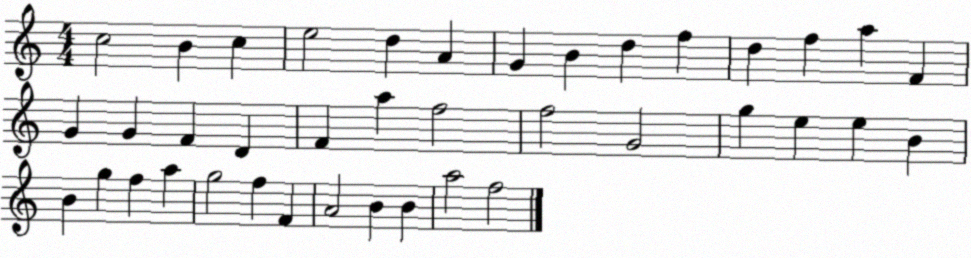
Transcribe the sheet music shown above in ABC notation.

X:1
T:
M:4/4
L:1/8
K:C
c4 B2 c2 | e4 d2 A2 | G2 B2 d2 f2 | d2 f2 a2 F2 |
G2 G2 F2 D2 | F2 a2 f4 | f4 G4 | g2 e2 e2 B2 |
B2 g2 f2 a2 | g4 f2 F2 | A4 B2 B2 | a4 f4 |]